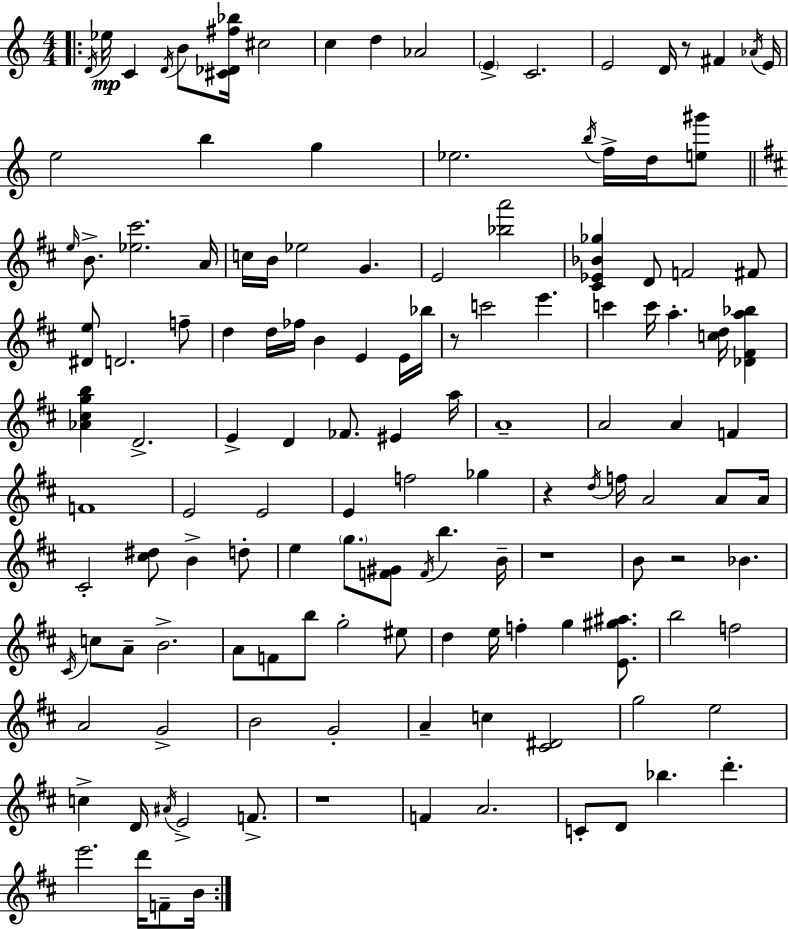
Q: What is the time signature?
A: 4/4